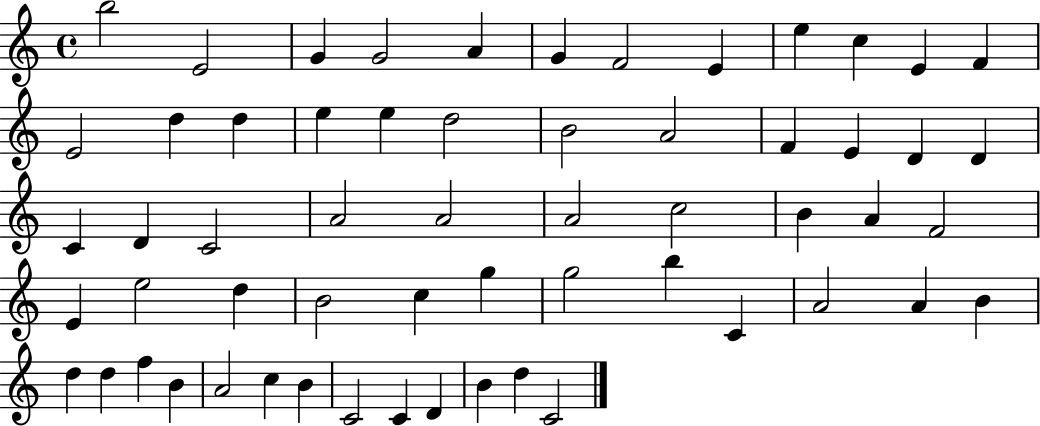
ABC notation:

X:1
T:
M:C
L:1/8
K:C
b4 E4 | G2 G4 A2 | G2 F4 E2 | e2 c2 E2 F2 |
E4 d2 d2 | e2 e2 d4 | B4 A4 | F2 E2 D2 D2 |
C2 D2 C4 | A4 A4 | A4 c4 | B2 A2 F4 |
E2 e4 d2 | B4 c2 g2 | g4 b2 C2 | A4 A2 B2 |
d2 d2 f2 B2 | A4 c2 B2 | C4 C2 D2 | B2 d2 C4 |]